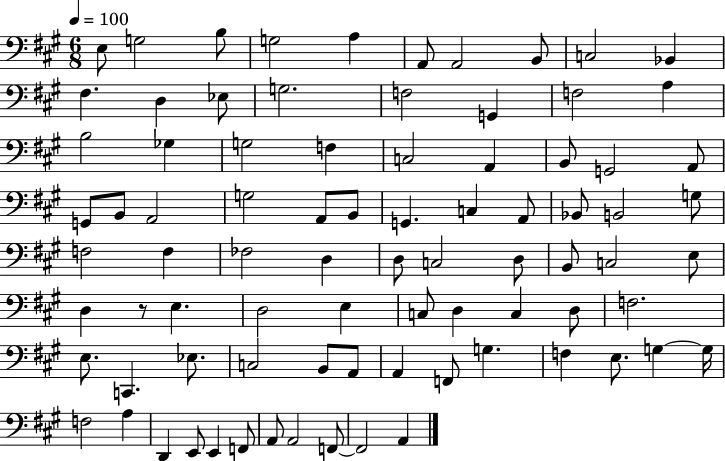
{
  \clef bass
  \numericTimeSignature
  \time 6/8
  \key a \major
  \tempo 4 = 100
  e8 g2 b8 | g2 a4 | a,8 a,2 b,8 | c2 bes,4 | \break fis4. d4 ees8 | g2. | f2 g,4 | f2 a4 | \break b2 ges4 | g2 f4 | c2 a,4 | b,8 g,2 a,8 | \break g,8 b,8 a,2 | g2 a,8 b,8 | g,4. c4 a,8 | bes,8 b,2 g8 | \break f2 f4 | fes2 d4 | d8 c2 d8 | b,8 c2 e8 | \break d4 r8 e4. | d2 e4 | c8 d4 c4 d8 | f2. | \break e8. c,4. ees8. | c2 b,8 a,8 | a,4 f,8 g4. | f4 e8. g4~ g16 | \break f2 a4 | d,4 e,8 e,4 f,8 | a,8 a,2 f,8~ | f,2 a,4 | \break \bar "|."
}